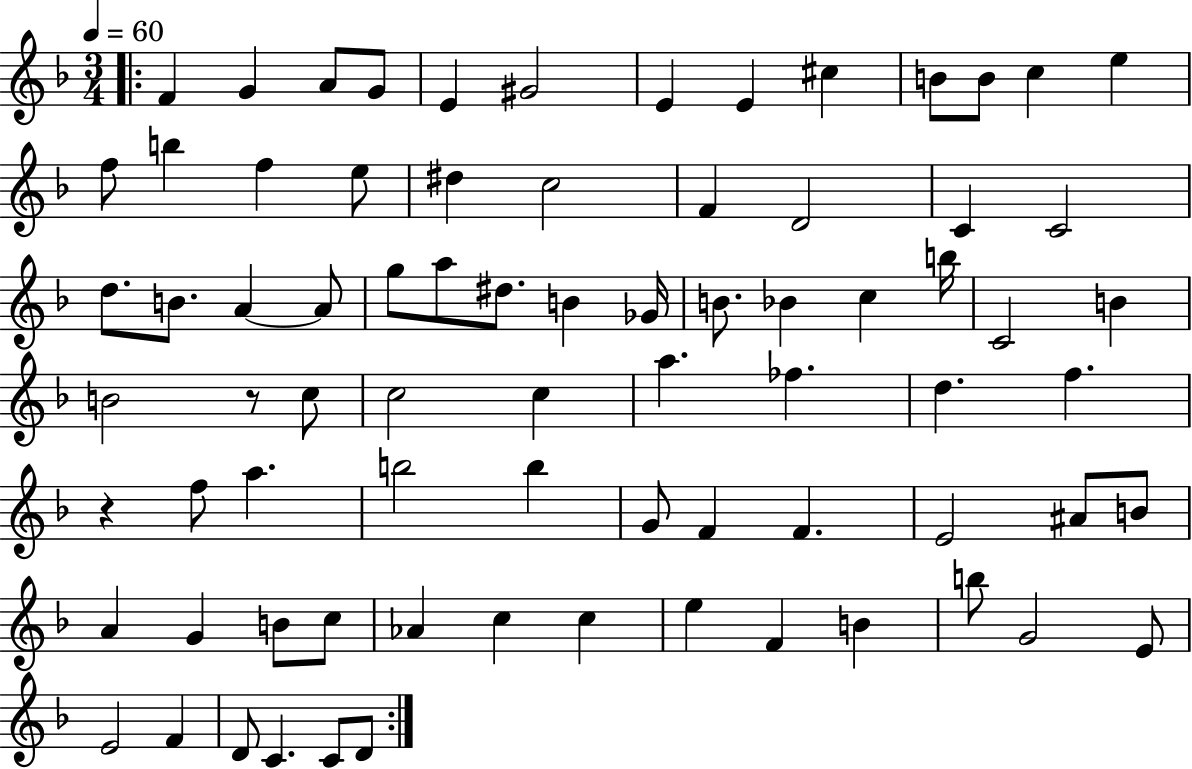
F4/q G4/q A4/e G4/e E4/q G#4/h E4/q E4/q C#5/q B4/e B4/e C5/q E5/q F5/e B5/q F5/q E5/e D#5/q C5/h F4/q D4/h C4/q C4/h D5/e. B4/e. A4/q A4/e G5/e A5/e D#5/e. B4/q Gb4/s B4/e. Bb4/q C5/q B5/s C4/h B4/q B4/h R/e C5/e C5/h C5/q A5/q. Fb5/q. D5/q. F5/q. R/q F5/e A5/q. B5/h B5/q G4/e F4/q F4/q. E4/h A#4/e B4/e A4/q G4/q B4/e C5/e Ab4/q C5/q C5/q E5/q F4/q B4/q B5/e G4/h E4/e E4/h F4/q D4/e C4/q. C4/e D4/e